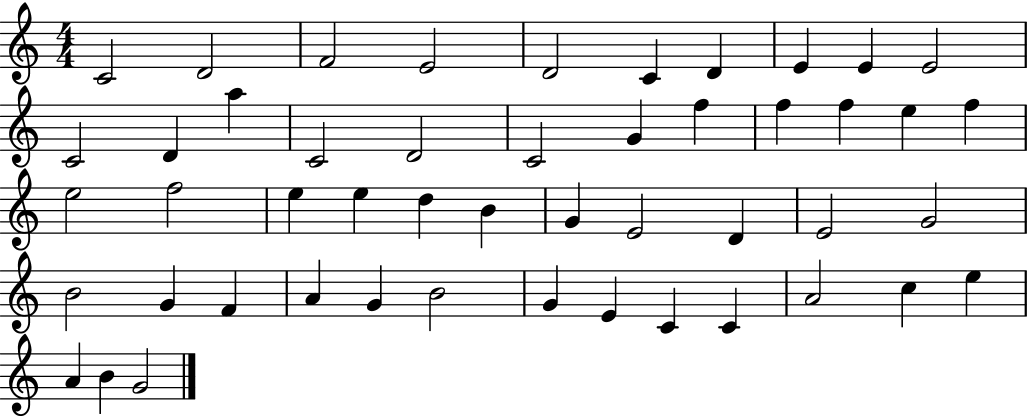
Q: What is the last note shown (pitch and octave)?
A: G4